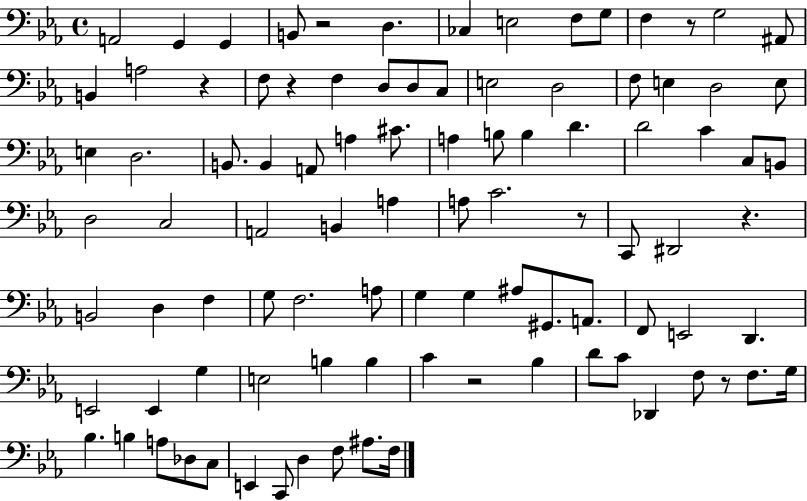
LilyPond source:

{
  \clef bass
  \time 4/4
  \defaultTimeSignature
  \key ees \major
  a,2 g,4 g,4 | b,8 r2 d4. | ces4 e2 f8 g8 | f4 r8 g2 ais,8 | \break b,4 a2 r4 | f8 r4 f4 d8 d8 c8 | e2 d2 | f8 e4 d2 e8 | \break e4 d2. | b,8. b,4 a,8 a4 cis'8. | a4 b8 b4 d'4. | d'2 c'4 c8 b,8 | \break d2 c2 | a,2 b,4 a4 | a8 c'2. r8 | c,8 dis,2 r4. | \break b,2 d4 f4 | g8 f2. a8 | g4 g4 ais8 gis,8. a,8. | f,8 e,2 d,4. | \break e,2 e,4 g4 | e2 b4 b4 | c'4 r2 bes4 | d'8 c'8 des,4 f8 r8 f8. g16 | \break bes4. b4 a8 des8 c8 | e,4 c,8 d4 f8 ais8. f16 | \bar "|."
}